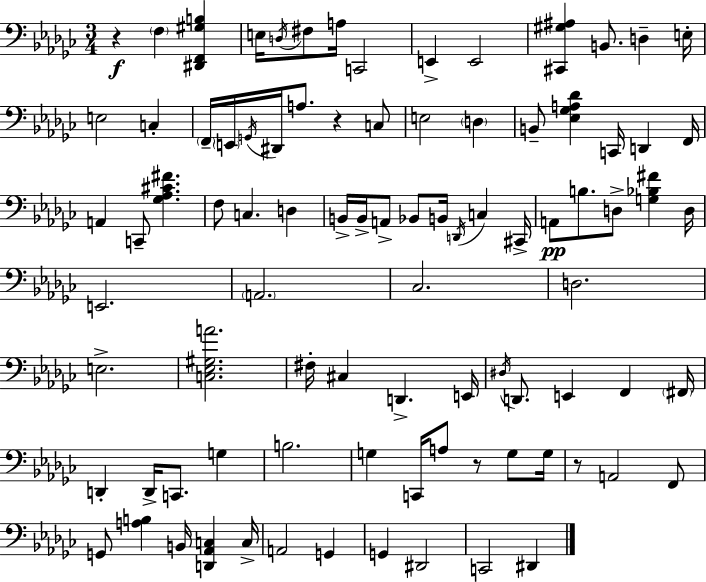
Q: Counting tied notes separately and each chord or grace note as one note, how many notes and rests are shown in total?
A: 89